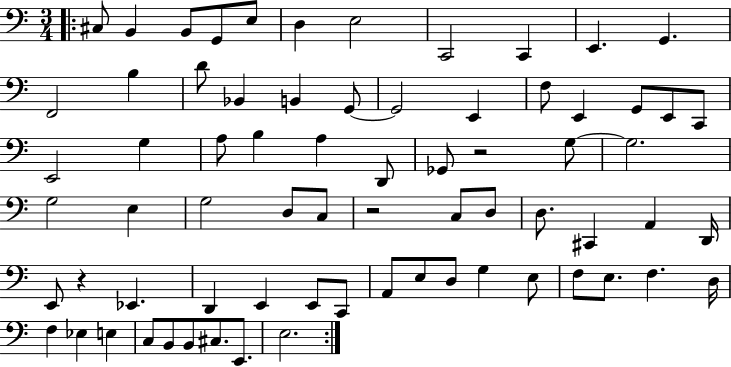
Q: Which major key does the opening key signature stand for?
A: C major